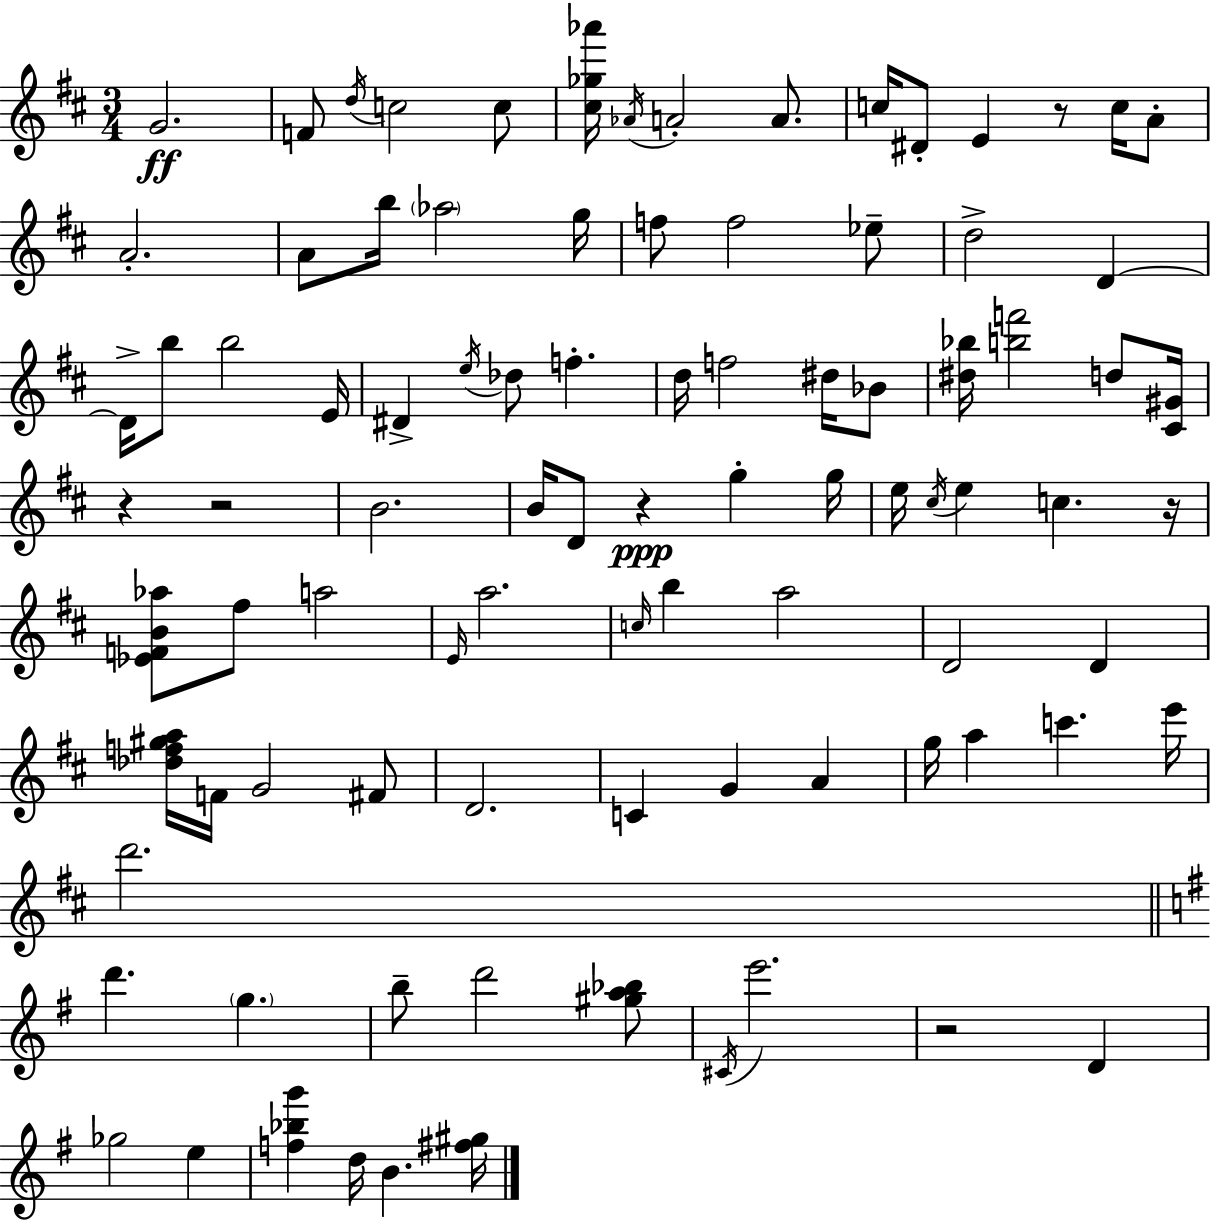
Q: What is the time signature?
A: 3/4